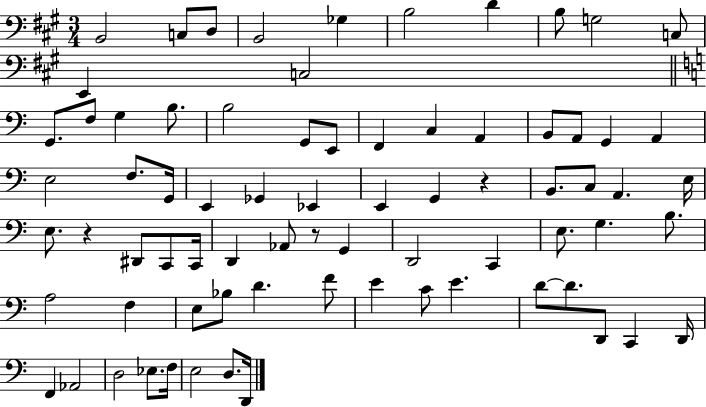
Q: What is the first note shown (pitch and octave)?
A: B2